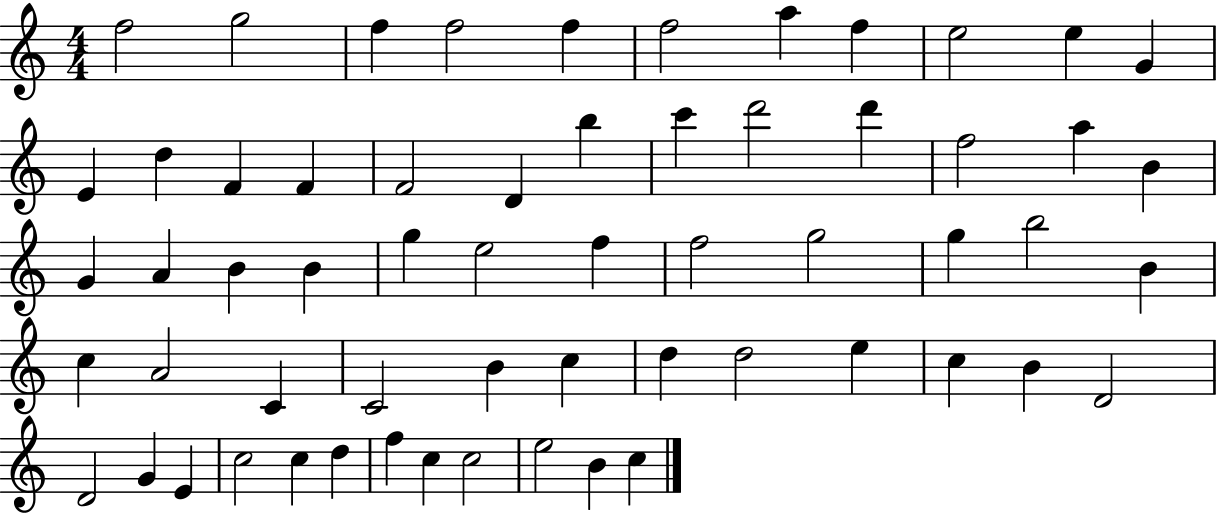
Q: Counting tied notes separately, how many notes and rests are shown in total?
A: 60